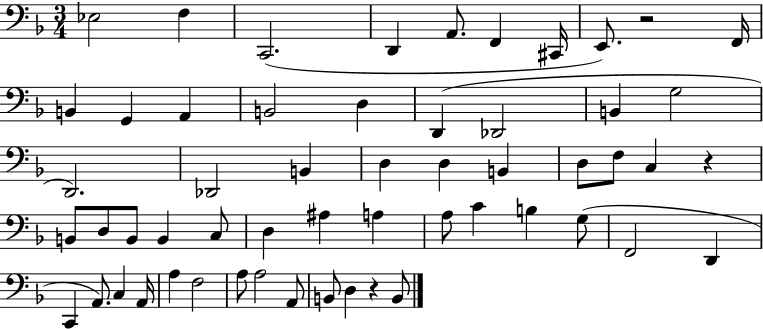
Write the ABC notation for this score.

X:1
T:
M:3/4
L:1/8
K:F clef=bass
_E,4 F,2 | (C,,6 | D,,2 A,,3/2 F,,2 ^C,,/2 | E,,3/2) z4 F,,/2 |
=B,,2 G,,2 A,,2 | =B,,4 D,2 | (D,,2 _D,,4 | =B,,2 G,4 |
D,,6) | _D,,4 =B,,2 | D,2 D,2 =B,,2 | D, F, C,2 z2 |
=B,, D, =B,, =B,,2 C, | D,2 ^A,2 =A,2 | A, C2 =B,2 (G, | F,,4 D,,2 |
C,,2 A,,3/2) C,2 A,,/2 | A,2 F,4 | A, A,4 A,, | =B,, D,2 z2 =B,, |]